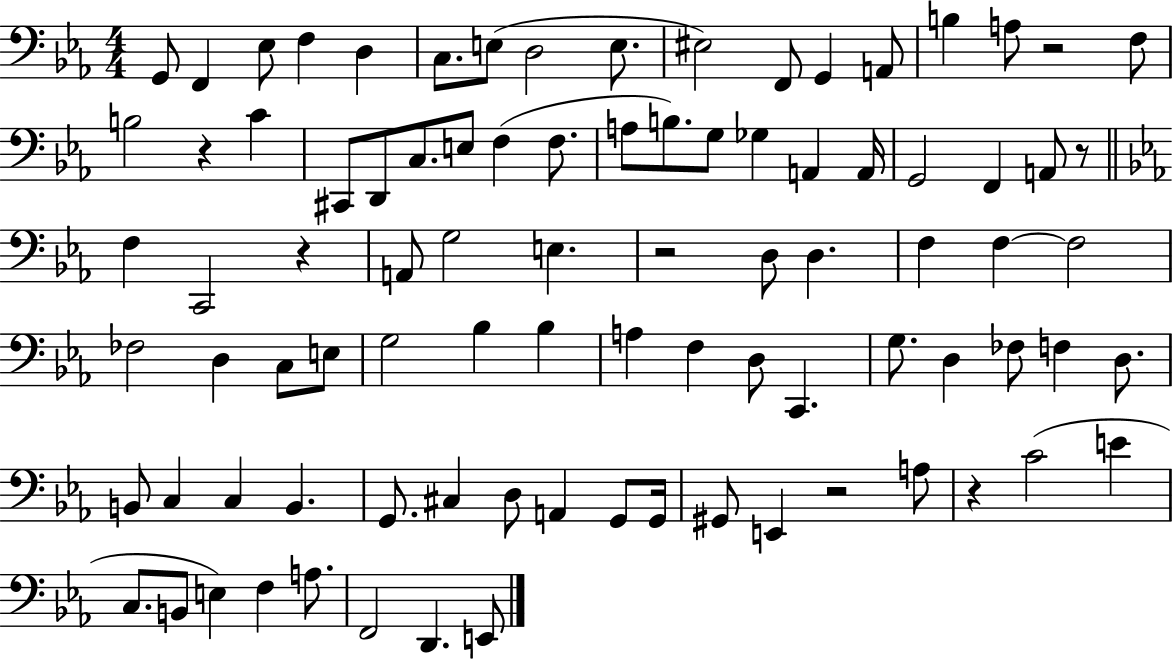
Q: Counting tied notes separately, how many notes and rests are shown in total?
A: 89